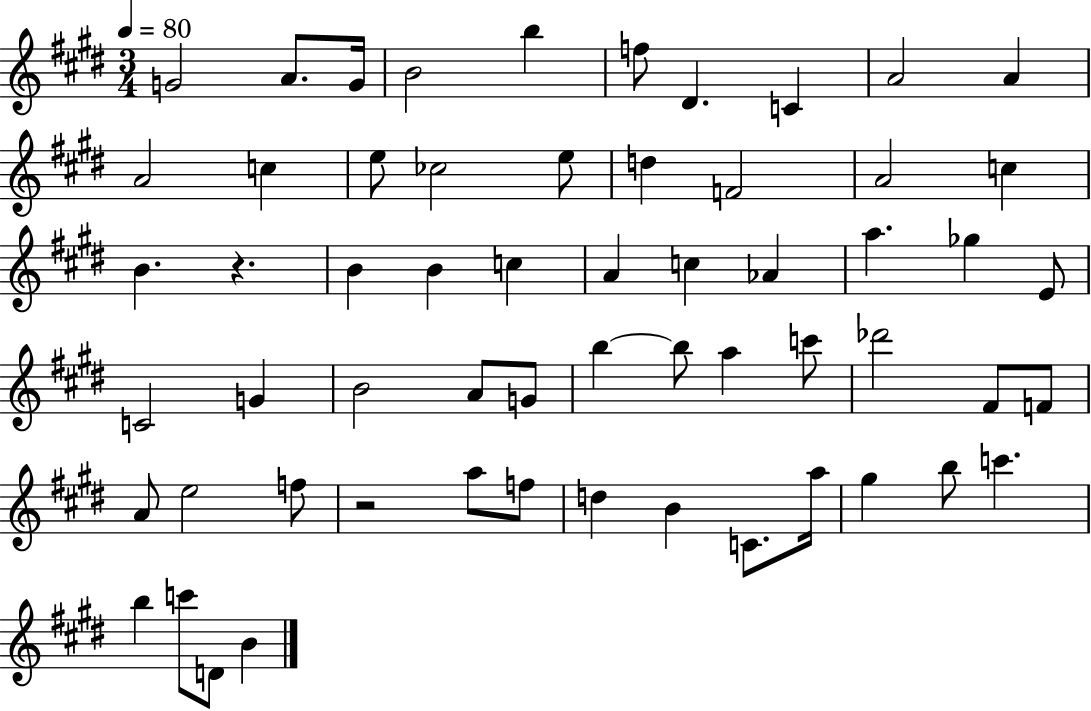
{
  \clef treble
  \numericTimeSignature
  \time 3/4
  \key e \major
  \tempo 4 = 80
  g'2 a'8. g'16 | b'2 b''4 | f''8 dis'4. c'4 | a'2 a'4 | \break a'2 c''4 | e''8 ces''2 e''8 | d''4 f'2 | a'2 c''4 | \break b'4. r4. | b'4 b'4 c''4 | a'4 c''4 aes'4 | a''4. ges''4 e'8 | \break c'2 g'4 | b'2 a'8 g'8 | b''4~ b''8 a''4 c'''8 | des'''2 fis'8 f'8 | \break a'8 e''2 f''8 | r2 a''8 f''8 | d''4 b'4 c'8. a''16 | gis''4 b''8 c'''4. | \break b''4 c'''8 d'8 b'4 | \bar "|."
}